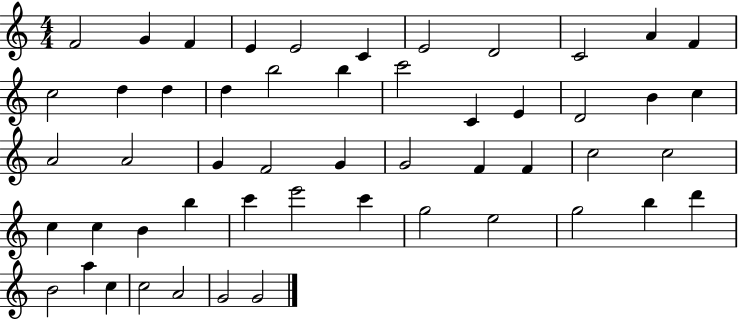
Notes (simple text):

F4/h G4/q F4/q E4/q E4/h C4/q E4/h D4/h C4/h A4/q F4/q C5/h D5/q D5/q D5/q B5/h B5/q C6/h C4/q E4/q D4/h B4/q C5/q A4/h A4/h G4/q F4/h G4/q G4/h F4/q F4/q C5/h C5/h C5/q C5/q B4/q B5/q C6/q E6/h C6/q G5/h E5/h G5/h B5/q D6/q B4/h A5/q C5/q C5/h A4/h G4/h G4/h